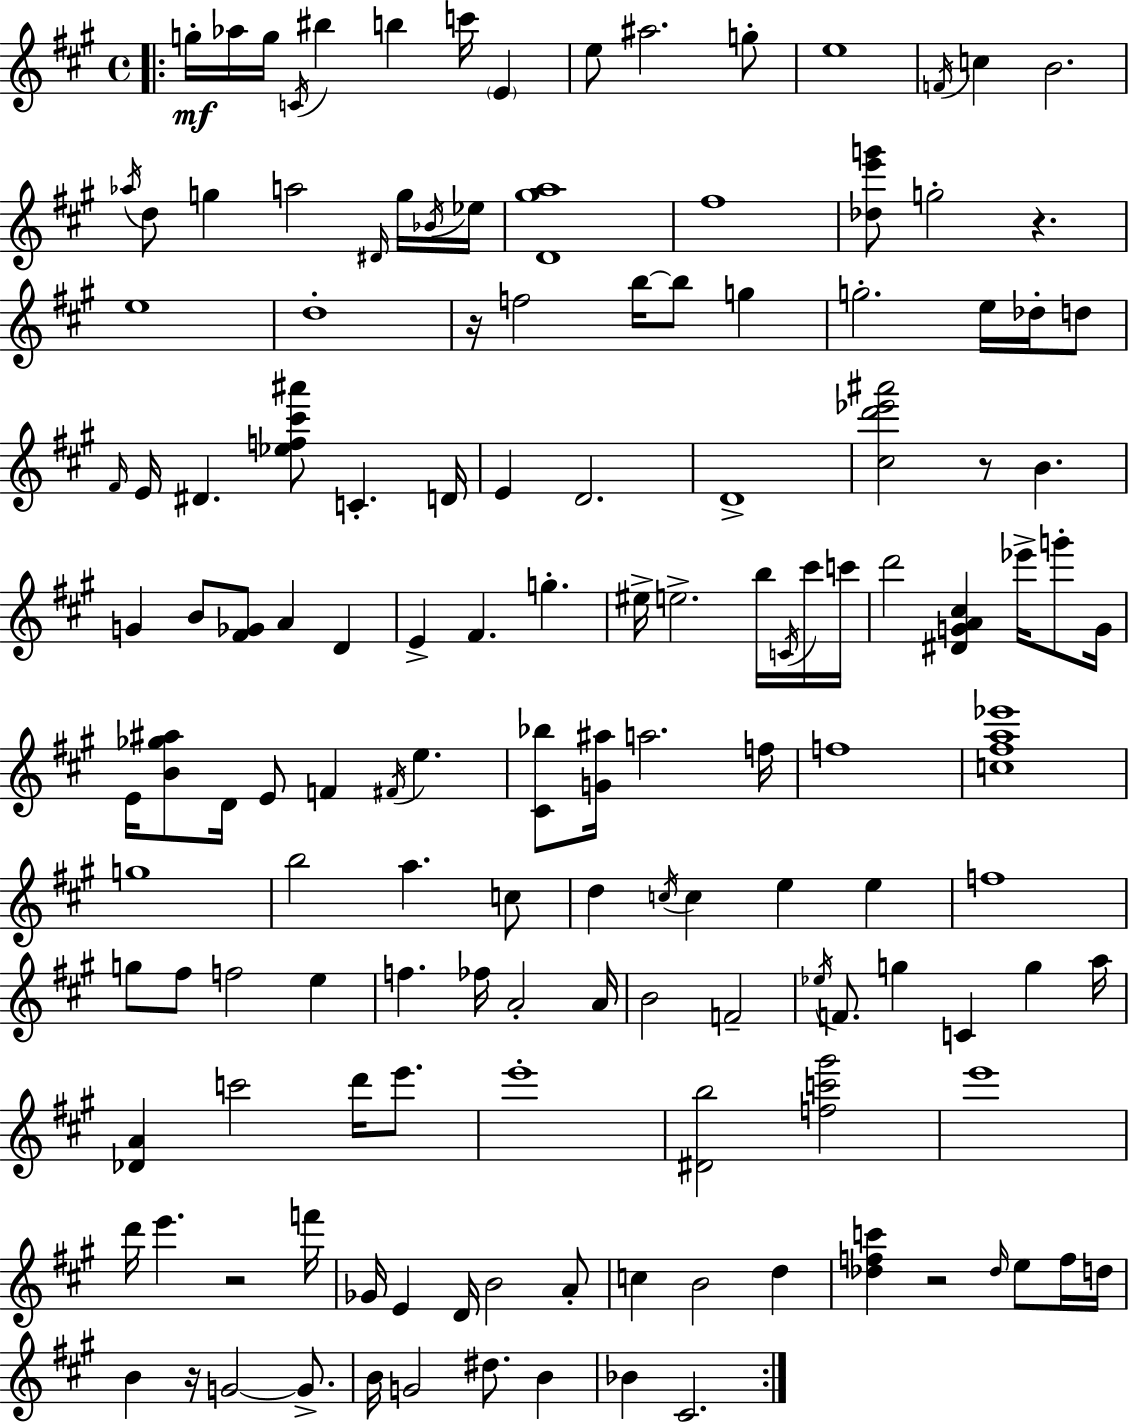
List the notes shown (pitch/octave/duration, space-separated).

G5/s Ab5/s G5/s {C4/s} B#5/q B5/q C6/s E4/q E5/e A#5/h. G5/e E5/w {F4/s} C5/q B4/h. {Ab5/s} D5/e G5/q A5/h {D#4/s} G5/s {Bb4/s} Eb5/s [D4,G#5,A5]/w F#5/w [Db5,E6,G6]/e G5/h R/q. E5/w D5/w R/s F5/h B5/s B5/e G5/q G5/h. E5/s Db5/s D5/e {F#4/s} E4/s D#4/q. [Eb5,F5,C#6,A#6]/e C4/q. D4/s E4/q D4/h. D4/w [C#5,D6,Eb6,A#6]/h R/e B4/q. G4/q B4/e [F#4,Gb4]/e A4/q D4/q E4/q F#4/q. G5/q. E#5/s E5/h. B5/s {C4/s} C#6/s C6/s D6/h [D#4,G4,A4,C#5]/q Eb6/s G6/e G4/s E4/s [B4,Gb5,A#5]/e D4/s E4/e F4/q {F#4/s} E5/q. [C#4,Bb5]/e [G4,A#5]/s A5/h. F5/s F5/w [C5,F#5,A5,Eb6]/w G5/w B5/h A5/q. C5/e D5/q {C5/s} C5/q E5/q E5/q F5/w G5/e F#5/e F5/h E5/q F5/q. Fb5/s A4/h A4/s B4/h F4/h {Eb5/s} F4/e. G5/q C4/q G5/q A5/s [Db4,A4]/q C6/h D6/s E6/e. E6/w [D#4,B5]/h [F5,C6,G#6]/h E6/w D6/s E6/q. R/h F6/s Gb4/s E4/q D4/s B4/h A4/e C5/q B4/h D5/q [Db5,F5,C6]/q R/h {Db5/s} E5/e F5/s D5/s B4/q R/s G4/h G4/e. B4/s G4/h D#5/e. B4/q Bb4/q C#4/h.